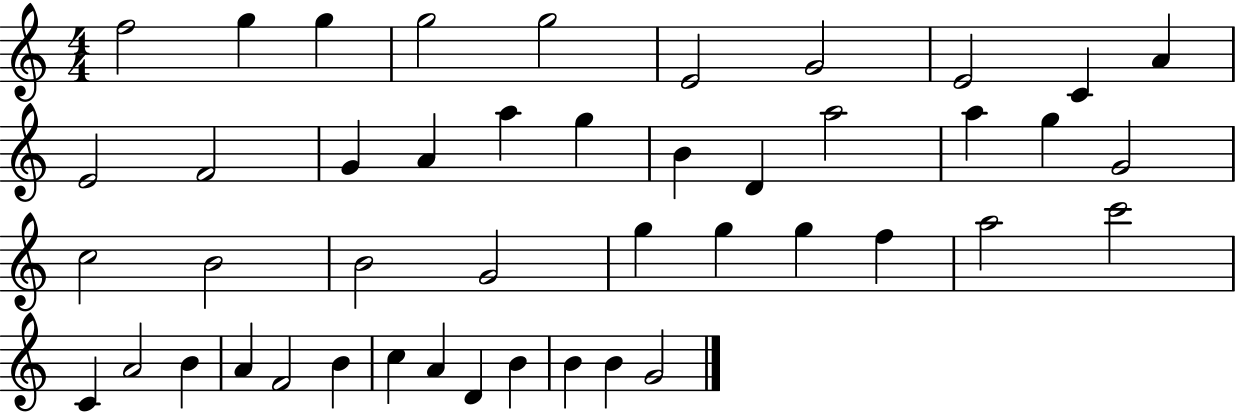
{
  \clef treble
  \numericTimeSignature
  \time 4/4
  \key c \major
  f''2 g''4 g''4 | g''2 g''2 | e'2 g'2 | e'2 c'4 a'4 | \break e'2 f'2 | g'4 a'4 a''4 g''4 | b'4 d'4 a''2 | a''4 g''4 g'2 | \break c''2 b'2 | b'2 g'2 | g''4 g''4 g''4 f''4 | a''2 c'''2 | \break c'4 a'2 b'4 | a'4 f'2 b'4 | c''4 a'4 d'4 b'4 | b'4 b'4 g'2 | \break \bar "|."
}